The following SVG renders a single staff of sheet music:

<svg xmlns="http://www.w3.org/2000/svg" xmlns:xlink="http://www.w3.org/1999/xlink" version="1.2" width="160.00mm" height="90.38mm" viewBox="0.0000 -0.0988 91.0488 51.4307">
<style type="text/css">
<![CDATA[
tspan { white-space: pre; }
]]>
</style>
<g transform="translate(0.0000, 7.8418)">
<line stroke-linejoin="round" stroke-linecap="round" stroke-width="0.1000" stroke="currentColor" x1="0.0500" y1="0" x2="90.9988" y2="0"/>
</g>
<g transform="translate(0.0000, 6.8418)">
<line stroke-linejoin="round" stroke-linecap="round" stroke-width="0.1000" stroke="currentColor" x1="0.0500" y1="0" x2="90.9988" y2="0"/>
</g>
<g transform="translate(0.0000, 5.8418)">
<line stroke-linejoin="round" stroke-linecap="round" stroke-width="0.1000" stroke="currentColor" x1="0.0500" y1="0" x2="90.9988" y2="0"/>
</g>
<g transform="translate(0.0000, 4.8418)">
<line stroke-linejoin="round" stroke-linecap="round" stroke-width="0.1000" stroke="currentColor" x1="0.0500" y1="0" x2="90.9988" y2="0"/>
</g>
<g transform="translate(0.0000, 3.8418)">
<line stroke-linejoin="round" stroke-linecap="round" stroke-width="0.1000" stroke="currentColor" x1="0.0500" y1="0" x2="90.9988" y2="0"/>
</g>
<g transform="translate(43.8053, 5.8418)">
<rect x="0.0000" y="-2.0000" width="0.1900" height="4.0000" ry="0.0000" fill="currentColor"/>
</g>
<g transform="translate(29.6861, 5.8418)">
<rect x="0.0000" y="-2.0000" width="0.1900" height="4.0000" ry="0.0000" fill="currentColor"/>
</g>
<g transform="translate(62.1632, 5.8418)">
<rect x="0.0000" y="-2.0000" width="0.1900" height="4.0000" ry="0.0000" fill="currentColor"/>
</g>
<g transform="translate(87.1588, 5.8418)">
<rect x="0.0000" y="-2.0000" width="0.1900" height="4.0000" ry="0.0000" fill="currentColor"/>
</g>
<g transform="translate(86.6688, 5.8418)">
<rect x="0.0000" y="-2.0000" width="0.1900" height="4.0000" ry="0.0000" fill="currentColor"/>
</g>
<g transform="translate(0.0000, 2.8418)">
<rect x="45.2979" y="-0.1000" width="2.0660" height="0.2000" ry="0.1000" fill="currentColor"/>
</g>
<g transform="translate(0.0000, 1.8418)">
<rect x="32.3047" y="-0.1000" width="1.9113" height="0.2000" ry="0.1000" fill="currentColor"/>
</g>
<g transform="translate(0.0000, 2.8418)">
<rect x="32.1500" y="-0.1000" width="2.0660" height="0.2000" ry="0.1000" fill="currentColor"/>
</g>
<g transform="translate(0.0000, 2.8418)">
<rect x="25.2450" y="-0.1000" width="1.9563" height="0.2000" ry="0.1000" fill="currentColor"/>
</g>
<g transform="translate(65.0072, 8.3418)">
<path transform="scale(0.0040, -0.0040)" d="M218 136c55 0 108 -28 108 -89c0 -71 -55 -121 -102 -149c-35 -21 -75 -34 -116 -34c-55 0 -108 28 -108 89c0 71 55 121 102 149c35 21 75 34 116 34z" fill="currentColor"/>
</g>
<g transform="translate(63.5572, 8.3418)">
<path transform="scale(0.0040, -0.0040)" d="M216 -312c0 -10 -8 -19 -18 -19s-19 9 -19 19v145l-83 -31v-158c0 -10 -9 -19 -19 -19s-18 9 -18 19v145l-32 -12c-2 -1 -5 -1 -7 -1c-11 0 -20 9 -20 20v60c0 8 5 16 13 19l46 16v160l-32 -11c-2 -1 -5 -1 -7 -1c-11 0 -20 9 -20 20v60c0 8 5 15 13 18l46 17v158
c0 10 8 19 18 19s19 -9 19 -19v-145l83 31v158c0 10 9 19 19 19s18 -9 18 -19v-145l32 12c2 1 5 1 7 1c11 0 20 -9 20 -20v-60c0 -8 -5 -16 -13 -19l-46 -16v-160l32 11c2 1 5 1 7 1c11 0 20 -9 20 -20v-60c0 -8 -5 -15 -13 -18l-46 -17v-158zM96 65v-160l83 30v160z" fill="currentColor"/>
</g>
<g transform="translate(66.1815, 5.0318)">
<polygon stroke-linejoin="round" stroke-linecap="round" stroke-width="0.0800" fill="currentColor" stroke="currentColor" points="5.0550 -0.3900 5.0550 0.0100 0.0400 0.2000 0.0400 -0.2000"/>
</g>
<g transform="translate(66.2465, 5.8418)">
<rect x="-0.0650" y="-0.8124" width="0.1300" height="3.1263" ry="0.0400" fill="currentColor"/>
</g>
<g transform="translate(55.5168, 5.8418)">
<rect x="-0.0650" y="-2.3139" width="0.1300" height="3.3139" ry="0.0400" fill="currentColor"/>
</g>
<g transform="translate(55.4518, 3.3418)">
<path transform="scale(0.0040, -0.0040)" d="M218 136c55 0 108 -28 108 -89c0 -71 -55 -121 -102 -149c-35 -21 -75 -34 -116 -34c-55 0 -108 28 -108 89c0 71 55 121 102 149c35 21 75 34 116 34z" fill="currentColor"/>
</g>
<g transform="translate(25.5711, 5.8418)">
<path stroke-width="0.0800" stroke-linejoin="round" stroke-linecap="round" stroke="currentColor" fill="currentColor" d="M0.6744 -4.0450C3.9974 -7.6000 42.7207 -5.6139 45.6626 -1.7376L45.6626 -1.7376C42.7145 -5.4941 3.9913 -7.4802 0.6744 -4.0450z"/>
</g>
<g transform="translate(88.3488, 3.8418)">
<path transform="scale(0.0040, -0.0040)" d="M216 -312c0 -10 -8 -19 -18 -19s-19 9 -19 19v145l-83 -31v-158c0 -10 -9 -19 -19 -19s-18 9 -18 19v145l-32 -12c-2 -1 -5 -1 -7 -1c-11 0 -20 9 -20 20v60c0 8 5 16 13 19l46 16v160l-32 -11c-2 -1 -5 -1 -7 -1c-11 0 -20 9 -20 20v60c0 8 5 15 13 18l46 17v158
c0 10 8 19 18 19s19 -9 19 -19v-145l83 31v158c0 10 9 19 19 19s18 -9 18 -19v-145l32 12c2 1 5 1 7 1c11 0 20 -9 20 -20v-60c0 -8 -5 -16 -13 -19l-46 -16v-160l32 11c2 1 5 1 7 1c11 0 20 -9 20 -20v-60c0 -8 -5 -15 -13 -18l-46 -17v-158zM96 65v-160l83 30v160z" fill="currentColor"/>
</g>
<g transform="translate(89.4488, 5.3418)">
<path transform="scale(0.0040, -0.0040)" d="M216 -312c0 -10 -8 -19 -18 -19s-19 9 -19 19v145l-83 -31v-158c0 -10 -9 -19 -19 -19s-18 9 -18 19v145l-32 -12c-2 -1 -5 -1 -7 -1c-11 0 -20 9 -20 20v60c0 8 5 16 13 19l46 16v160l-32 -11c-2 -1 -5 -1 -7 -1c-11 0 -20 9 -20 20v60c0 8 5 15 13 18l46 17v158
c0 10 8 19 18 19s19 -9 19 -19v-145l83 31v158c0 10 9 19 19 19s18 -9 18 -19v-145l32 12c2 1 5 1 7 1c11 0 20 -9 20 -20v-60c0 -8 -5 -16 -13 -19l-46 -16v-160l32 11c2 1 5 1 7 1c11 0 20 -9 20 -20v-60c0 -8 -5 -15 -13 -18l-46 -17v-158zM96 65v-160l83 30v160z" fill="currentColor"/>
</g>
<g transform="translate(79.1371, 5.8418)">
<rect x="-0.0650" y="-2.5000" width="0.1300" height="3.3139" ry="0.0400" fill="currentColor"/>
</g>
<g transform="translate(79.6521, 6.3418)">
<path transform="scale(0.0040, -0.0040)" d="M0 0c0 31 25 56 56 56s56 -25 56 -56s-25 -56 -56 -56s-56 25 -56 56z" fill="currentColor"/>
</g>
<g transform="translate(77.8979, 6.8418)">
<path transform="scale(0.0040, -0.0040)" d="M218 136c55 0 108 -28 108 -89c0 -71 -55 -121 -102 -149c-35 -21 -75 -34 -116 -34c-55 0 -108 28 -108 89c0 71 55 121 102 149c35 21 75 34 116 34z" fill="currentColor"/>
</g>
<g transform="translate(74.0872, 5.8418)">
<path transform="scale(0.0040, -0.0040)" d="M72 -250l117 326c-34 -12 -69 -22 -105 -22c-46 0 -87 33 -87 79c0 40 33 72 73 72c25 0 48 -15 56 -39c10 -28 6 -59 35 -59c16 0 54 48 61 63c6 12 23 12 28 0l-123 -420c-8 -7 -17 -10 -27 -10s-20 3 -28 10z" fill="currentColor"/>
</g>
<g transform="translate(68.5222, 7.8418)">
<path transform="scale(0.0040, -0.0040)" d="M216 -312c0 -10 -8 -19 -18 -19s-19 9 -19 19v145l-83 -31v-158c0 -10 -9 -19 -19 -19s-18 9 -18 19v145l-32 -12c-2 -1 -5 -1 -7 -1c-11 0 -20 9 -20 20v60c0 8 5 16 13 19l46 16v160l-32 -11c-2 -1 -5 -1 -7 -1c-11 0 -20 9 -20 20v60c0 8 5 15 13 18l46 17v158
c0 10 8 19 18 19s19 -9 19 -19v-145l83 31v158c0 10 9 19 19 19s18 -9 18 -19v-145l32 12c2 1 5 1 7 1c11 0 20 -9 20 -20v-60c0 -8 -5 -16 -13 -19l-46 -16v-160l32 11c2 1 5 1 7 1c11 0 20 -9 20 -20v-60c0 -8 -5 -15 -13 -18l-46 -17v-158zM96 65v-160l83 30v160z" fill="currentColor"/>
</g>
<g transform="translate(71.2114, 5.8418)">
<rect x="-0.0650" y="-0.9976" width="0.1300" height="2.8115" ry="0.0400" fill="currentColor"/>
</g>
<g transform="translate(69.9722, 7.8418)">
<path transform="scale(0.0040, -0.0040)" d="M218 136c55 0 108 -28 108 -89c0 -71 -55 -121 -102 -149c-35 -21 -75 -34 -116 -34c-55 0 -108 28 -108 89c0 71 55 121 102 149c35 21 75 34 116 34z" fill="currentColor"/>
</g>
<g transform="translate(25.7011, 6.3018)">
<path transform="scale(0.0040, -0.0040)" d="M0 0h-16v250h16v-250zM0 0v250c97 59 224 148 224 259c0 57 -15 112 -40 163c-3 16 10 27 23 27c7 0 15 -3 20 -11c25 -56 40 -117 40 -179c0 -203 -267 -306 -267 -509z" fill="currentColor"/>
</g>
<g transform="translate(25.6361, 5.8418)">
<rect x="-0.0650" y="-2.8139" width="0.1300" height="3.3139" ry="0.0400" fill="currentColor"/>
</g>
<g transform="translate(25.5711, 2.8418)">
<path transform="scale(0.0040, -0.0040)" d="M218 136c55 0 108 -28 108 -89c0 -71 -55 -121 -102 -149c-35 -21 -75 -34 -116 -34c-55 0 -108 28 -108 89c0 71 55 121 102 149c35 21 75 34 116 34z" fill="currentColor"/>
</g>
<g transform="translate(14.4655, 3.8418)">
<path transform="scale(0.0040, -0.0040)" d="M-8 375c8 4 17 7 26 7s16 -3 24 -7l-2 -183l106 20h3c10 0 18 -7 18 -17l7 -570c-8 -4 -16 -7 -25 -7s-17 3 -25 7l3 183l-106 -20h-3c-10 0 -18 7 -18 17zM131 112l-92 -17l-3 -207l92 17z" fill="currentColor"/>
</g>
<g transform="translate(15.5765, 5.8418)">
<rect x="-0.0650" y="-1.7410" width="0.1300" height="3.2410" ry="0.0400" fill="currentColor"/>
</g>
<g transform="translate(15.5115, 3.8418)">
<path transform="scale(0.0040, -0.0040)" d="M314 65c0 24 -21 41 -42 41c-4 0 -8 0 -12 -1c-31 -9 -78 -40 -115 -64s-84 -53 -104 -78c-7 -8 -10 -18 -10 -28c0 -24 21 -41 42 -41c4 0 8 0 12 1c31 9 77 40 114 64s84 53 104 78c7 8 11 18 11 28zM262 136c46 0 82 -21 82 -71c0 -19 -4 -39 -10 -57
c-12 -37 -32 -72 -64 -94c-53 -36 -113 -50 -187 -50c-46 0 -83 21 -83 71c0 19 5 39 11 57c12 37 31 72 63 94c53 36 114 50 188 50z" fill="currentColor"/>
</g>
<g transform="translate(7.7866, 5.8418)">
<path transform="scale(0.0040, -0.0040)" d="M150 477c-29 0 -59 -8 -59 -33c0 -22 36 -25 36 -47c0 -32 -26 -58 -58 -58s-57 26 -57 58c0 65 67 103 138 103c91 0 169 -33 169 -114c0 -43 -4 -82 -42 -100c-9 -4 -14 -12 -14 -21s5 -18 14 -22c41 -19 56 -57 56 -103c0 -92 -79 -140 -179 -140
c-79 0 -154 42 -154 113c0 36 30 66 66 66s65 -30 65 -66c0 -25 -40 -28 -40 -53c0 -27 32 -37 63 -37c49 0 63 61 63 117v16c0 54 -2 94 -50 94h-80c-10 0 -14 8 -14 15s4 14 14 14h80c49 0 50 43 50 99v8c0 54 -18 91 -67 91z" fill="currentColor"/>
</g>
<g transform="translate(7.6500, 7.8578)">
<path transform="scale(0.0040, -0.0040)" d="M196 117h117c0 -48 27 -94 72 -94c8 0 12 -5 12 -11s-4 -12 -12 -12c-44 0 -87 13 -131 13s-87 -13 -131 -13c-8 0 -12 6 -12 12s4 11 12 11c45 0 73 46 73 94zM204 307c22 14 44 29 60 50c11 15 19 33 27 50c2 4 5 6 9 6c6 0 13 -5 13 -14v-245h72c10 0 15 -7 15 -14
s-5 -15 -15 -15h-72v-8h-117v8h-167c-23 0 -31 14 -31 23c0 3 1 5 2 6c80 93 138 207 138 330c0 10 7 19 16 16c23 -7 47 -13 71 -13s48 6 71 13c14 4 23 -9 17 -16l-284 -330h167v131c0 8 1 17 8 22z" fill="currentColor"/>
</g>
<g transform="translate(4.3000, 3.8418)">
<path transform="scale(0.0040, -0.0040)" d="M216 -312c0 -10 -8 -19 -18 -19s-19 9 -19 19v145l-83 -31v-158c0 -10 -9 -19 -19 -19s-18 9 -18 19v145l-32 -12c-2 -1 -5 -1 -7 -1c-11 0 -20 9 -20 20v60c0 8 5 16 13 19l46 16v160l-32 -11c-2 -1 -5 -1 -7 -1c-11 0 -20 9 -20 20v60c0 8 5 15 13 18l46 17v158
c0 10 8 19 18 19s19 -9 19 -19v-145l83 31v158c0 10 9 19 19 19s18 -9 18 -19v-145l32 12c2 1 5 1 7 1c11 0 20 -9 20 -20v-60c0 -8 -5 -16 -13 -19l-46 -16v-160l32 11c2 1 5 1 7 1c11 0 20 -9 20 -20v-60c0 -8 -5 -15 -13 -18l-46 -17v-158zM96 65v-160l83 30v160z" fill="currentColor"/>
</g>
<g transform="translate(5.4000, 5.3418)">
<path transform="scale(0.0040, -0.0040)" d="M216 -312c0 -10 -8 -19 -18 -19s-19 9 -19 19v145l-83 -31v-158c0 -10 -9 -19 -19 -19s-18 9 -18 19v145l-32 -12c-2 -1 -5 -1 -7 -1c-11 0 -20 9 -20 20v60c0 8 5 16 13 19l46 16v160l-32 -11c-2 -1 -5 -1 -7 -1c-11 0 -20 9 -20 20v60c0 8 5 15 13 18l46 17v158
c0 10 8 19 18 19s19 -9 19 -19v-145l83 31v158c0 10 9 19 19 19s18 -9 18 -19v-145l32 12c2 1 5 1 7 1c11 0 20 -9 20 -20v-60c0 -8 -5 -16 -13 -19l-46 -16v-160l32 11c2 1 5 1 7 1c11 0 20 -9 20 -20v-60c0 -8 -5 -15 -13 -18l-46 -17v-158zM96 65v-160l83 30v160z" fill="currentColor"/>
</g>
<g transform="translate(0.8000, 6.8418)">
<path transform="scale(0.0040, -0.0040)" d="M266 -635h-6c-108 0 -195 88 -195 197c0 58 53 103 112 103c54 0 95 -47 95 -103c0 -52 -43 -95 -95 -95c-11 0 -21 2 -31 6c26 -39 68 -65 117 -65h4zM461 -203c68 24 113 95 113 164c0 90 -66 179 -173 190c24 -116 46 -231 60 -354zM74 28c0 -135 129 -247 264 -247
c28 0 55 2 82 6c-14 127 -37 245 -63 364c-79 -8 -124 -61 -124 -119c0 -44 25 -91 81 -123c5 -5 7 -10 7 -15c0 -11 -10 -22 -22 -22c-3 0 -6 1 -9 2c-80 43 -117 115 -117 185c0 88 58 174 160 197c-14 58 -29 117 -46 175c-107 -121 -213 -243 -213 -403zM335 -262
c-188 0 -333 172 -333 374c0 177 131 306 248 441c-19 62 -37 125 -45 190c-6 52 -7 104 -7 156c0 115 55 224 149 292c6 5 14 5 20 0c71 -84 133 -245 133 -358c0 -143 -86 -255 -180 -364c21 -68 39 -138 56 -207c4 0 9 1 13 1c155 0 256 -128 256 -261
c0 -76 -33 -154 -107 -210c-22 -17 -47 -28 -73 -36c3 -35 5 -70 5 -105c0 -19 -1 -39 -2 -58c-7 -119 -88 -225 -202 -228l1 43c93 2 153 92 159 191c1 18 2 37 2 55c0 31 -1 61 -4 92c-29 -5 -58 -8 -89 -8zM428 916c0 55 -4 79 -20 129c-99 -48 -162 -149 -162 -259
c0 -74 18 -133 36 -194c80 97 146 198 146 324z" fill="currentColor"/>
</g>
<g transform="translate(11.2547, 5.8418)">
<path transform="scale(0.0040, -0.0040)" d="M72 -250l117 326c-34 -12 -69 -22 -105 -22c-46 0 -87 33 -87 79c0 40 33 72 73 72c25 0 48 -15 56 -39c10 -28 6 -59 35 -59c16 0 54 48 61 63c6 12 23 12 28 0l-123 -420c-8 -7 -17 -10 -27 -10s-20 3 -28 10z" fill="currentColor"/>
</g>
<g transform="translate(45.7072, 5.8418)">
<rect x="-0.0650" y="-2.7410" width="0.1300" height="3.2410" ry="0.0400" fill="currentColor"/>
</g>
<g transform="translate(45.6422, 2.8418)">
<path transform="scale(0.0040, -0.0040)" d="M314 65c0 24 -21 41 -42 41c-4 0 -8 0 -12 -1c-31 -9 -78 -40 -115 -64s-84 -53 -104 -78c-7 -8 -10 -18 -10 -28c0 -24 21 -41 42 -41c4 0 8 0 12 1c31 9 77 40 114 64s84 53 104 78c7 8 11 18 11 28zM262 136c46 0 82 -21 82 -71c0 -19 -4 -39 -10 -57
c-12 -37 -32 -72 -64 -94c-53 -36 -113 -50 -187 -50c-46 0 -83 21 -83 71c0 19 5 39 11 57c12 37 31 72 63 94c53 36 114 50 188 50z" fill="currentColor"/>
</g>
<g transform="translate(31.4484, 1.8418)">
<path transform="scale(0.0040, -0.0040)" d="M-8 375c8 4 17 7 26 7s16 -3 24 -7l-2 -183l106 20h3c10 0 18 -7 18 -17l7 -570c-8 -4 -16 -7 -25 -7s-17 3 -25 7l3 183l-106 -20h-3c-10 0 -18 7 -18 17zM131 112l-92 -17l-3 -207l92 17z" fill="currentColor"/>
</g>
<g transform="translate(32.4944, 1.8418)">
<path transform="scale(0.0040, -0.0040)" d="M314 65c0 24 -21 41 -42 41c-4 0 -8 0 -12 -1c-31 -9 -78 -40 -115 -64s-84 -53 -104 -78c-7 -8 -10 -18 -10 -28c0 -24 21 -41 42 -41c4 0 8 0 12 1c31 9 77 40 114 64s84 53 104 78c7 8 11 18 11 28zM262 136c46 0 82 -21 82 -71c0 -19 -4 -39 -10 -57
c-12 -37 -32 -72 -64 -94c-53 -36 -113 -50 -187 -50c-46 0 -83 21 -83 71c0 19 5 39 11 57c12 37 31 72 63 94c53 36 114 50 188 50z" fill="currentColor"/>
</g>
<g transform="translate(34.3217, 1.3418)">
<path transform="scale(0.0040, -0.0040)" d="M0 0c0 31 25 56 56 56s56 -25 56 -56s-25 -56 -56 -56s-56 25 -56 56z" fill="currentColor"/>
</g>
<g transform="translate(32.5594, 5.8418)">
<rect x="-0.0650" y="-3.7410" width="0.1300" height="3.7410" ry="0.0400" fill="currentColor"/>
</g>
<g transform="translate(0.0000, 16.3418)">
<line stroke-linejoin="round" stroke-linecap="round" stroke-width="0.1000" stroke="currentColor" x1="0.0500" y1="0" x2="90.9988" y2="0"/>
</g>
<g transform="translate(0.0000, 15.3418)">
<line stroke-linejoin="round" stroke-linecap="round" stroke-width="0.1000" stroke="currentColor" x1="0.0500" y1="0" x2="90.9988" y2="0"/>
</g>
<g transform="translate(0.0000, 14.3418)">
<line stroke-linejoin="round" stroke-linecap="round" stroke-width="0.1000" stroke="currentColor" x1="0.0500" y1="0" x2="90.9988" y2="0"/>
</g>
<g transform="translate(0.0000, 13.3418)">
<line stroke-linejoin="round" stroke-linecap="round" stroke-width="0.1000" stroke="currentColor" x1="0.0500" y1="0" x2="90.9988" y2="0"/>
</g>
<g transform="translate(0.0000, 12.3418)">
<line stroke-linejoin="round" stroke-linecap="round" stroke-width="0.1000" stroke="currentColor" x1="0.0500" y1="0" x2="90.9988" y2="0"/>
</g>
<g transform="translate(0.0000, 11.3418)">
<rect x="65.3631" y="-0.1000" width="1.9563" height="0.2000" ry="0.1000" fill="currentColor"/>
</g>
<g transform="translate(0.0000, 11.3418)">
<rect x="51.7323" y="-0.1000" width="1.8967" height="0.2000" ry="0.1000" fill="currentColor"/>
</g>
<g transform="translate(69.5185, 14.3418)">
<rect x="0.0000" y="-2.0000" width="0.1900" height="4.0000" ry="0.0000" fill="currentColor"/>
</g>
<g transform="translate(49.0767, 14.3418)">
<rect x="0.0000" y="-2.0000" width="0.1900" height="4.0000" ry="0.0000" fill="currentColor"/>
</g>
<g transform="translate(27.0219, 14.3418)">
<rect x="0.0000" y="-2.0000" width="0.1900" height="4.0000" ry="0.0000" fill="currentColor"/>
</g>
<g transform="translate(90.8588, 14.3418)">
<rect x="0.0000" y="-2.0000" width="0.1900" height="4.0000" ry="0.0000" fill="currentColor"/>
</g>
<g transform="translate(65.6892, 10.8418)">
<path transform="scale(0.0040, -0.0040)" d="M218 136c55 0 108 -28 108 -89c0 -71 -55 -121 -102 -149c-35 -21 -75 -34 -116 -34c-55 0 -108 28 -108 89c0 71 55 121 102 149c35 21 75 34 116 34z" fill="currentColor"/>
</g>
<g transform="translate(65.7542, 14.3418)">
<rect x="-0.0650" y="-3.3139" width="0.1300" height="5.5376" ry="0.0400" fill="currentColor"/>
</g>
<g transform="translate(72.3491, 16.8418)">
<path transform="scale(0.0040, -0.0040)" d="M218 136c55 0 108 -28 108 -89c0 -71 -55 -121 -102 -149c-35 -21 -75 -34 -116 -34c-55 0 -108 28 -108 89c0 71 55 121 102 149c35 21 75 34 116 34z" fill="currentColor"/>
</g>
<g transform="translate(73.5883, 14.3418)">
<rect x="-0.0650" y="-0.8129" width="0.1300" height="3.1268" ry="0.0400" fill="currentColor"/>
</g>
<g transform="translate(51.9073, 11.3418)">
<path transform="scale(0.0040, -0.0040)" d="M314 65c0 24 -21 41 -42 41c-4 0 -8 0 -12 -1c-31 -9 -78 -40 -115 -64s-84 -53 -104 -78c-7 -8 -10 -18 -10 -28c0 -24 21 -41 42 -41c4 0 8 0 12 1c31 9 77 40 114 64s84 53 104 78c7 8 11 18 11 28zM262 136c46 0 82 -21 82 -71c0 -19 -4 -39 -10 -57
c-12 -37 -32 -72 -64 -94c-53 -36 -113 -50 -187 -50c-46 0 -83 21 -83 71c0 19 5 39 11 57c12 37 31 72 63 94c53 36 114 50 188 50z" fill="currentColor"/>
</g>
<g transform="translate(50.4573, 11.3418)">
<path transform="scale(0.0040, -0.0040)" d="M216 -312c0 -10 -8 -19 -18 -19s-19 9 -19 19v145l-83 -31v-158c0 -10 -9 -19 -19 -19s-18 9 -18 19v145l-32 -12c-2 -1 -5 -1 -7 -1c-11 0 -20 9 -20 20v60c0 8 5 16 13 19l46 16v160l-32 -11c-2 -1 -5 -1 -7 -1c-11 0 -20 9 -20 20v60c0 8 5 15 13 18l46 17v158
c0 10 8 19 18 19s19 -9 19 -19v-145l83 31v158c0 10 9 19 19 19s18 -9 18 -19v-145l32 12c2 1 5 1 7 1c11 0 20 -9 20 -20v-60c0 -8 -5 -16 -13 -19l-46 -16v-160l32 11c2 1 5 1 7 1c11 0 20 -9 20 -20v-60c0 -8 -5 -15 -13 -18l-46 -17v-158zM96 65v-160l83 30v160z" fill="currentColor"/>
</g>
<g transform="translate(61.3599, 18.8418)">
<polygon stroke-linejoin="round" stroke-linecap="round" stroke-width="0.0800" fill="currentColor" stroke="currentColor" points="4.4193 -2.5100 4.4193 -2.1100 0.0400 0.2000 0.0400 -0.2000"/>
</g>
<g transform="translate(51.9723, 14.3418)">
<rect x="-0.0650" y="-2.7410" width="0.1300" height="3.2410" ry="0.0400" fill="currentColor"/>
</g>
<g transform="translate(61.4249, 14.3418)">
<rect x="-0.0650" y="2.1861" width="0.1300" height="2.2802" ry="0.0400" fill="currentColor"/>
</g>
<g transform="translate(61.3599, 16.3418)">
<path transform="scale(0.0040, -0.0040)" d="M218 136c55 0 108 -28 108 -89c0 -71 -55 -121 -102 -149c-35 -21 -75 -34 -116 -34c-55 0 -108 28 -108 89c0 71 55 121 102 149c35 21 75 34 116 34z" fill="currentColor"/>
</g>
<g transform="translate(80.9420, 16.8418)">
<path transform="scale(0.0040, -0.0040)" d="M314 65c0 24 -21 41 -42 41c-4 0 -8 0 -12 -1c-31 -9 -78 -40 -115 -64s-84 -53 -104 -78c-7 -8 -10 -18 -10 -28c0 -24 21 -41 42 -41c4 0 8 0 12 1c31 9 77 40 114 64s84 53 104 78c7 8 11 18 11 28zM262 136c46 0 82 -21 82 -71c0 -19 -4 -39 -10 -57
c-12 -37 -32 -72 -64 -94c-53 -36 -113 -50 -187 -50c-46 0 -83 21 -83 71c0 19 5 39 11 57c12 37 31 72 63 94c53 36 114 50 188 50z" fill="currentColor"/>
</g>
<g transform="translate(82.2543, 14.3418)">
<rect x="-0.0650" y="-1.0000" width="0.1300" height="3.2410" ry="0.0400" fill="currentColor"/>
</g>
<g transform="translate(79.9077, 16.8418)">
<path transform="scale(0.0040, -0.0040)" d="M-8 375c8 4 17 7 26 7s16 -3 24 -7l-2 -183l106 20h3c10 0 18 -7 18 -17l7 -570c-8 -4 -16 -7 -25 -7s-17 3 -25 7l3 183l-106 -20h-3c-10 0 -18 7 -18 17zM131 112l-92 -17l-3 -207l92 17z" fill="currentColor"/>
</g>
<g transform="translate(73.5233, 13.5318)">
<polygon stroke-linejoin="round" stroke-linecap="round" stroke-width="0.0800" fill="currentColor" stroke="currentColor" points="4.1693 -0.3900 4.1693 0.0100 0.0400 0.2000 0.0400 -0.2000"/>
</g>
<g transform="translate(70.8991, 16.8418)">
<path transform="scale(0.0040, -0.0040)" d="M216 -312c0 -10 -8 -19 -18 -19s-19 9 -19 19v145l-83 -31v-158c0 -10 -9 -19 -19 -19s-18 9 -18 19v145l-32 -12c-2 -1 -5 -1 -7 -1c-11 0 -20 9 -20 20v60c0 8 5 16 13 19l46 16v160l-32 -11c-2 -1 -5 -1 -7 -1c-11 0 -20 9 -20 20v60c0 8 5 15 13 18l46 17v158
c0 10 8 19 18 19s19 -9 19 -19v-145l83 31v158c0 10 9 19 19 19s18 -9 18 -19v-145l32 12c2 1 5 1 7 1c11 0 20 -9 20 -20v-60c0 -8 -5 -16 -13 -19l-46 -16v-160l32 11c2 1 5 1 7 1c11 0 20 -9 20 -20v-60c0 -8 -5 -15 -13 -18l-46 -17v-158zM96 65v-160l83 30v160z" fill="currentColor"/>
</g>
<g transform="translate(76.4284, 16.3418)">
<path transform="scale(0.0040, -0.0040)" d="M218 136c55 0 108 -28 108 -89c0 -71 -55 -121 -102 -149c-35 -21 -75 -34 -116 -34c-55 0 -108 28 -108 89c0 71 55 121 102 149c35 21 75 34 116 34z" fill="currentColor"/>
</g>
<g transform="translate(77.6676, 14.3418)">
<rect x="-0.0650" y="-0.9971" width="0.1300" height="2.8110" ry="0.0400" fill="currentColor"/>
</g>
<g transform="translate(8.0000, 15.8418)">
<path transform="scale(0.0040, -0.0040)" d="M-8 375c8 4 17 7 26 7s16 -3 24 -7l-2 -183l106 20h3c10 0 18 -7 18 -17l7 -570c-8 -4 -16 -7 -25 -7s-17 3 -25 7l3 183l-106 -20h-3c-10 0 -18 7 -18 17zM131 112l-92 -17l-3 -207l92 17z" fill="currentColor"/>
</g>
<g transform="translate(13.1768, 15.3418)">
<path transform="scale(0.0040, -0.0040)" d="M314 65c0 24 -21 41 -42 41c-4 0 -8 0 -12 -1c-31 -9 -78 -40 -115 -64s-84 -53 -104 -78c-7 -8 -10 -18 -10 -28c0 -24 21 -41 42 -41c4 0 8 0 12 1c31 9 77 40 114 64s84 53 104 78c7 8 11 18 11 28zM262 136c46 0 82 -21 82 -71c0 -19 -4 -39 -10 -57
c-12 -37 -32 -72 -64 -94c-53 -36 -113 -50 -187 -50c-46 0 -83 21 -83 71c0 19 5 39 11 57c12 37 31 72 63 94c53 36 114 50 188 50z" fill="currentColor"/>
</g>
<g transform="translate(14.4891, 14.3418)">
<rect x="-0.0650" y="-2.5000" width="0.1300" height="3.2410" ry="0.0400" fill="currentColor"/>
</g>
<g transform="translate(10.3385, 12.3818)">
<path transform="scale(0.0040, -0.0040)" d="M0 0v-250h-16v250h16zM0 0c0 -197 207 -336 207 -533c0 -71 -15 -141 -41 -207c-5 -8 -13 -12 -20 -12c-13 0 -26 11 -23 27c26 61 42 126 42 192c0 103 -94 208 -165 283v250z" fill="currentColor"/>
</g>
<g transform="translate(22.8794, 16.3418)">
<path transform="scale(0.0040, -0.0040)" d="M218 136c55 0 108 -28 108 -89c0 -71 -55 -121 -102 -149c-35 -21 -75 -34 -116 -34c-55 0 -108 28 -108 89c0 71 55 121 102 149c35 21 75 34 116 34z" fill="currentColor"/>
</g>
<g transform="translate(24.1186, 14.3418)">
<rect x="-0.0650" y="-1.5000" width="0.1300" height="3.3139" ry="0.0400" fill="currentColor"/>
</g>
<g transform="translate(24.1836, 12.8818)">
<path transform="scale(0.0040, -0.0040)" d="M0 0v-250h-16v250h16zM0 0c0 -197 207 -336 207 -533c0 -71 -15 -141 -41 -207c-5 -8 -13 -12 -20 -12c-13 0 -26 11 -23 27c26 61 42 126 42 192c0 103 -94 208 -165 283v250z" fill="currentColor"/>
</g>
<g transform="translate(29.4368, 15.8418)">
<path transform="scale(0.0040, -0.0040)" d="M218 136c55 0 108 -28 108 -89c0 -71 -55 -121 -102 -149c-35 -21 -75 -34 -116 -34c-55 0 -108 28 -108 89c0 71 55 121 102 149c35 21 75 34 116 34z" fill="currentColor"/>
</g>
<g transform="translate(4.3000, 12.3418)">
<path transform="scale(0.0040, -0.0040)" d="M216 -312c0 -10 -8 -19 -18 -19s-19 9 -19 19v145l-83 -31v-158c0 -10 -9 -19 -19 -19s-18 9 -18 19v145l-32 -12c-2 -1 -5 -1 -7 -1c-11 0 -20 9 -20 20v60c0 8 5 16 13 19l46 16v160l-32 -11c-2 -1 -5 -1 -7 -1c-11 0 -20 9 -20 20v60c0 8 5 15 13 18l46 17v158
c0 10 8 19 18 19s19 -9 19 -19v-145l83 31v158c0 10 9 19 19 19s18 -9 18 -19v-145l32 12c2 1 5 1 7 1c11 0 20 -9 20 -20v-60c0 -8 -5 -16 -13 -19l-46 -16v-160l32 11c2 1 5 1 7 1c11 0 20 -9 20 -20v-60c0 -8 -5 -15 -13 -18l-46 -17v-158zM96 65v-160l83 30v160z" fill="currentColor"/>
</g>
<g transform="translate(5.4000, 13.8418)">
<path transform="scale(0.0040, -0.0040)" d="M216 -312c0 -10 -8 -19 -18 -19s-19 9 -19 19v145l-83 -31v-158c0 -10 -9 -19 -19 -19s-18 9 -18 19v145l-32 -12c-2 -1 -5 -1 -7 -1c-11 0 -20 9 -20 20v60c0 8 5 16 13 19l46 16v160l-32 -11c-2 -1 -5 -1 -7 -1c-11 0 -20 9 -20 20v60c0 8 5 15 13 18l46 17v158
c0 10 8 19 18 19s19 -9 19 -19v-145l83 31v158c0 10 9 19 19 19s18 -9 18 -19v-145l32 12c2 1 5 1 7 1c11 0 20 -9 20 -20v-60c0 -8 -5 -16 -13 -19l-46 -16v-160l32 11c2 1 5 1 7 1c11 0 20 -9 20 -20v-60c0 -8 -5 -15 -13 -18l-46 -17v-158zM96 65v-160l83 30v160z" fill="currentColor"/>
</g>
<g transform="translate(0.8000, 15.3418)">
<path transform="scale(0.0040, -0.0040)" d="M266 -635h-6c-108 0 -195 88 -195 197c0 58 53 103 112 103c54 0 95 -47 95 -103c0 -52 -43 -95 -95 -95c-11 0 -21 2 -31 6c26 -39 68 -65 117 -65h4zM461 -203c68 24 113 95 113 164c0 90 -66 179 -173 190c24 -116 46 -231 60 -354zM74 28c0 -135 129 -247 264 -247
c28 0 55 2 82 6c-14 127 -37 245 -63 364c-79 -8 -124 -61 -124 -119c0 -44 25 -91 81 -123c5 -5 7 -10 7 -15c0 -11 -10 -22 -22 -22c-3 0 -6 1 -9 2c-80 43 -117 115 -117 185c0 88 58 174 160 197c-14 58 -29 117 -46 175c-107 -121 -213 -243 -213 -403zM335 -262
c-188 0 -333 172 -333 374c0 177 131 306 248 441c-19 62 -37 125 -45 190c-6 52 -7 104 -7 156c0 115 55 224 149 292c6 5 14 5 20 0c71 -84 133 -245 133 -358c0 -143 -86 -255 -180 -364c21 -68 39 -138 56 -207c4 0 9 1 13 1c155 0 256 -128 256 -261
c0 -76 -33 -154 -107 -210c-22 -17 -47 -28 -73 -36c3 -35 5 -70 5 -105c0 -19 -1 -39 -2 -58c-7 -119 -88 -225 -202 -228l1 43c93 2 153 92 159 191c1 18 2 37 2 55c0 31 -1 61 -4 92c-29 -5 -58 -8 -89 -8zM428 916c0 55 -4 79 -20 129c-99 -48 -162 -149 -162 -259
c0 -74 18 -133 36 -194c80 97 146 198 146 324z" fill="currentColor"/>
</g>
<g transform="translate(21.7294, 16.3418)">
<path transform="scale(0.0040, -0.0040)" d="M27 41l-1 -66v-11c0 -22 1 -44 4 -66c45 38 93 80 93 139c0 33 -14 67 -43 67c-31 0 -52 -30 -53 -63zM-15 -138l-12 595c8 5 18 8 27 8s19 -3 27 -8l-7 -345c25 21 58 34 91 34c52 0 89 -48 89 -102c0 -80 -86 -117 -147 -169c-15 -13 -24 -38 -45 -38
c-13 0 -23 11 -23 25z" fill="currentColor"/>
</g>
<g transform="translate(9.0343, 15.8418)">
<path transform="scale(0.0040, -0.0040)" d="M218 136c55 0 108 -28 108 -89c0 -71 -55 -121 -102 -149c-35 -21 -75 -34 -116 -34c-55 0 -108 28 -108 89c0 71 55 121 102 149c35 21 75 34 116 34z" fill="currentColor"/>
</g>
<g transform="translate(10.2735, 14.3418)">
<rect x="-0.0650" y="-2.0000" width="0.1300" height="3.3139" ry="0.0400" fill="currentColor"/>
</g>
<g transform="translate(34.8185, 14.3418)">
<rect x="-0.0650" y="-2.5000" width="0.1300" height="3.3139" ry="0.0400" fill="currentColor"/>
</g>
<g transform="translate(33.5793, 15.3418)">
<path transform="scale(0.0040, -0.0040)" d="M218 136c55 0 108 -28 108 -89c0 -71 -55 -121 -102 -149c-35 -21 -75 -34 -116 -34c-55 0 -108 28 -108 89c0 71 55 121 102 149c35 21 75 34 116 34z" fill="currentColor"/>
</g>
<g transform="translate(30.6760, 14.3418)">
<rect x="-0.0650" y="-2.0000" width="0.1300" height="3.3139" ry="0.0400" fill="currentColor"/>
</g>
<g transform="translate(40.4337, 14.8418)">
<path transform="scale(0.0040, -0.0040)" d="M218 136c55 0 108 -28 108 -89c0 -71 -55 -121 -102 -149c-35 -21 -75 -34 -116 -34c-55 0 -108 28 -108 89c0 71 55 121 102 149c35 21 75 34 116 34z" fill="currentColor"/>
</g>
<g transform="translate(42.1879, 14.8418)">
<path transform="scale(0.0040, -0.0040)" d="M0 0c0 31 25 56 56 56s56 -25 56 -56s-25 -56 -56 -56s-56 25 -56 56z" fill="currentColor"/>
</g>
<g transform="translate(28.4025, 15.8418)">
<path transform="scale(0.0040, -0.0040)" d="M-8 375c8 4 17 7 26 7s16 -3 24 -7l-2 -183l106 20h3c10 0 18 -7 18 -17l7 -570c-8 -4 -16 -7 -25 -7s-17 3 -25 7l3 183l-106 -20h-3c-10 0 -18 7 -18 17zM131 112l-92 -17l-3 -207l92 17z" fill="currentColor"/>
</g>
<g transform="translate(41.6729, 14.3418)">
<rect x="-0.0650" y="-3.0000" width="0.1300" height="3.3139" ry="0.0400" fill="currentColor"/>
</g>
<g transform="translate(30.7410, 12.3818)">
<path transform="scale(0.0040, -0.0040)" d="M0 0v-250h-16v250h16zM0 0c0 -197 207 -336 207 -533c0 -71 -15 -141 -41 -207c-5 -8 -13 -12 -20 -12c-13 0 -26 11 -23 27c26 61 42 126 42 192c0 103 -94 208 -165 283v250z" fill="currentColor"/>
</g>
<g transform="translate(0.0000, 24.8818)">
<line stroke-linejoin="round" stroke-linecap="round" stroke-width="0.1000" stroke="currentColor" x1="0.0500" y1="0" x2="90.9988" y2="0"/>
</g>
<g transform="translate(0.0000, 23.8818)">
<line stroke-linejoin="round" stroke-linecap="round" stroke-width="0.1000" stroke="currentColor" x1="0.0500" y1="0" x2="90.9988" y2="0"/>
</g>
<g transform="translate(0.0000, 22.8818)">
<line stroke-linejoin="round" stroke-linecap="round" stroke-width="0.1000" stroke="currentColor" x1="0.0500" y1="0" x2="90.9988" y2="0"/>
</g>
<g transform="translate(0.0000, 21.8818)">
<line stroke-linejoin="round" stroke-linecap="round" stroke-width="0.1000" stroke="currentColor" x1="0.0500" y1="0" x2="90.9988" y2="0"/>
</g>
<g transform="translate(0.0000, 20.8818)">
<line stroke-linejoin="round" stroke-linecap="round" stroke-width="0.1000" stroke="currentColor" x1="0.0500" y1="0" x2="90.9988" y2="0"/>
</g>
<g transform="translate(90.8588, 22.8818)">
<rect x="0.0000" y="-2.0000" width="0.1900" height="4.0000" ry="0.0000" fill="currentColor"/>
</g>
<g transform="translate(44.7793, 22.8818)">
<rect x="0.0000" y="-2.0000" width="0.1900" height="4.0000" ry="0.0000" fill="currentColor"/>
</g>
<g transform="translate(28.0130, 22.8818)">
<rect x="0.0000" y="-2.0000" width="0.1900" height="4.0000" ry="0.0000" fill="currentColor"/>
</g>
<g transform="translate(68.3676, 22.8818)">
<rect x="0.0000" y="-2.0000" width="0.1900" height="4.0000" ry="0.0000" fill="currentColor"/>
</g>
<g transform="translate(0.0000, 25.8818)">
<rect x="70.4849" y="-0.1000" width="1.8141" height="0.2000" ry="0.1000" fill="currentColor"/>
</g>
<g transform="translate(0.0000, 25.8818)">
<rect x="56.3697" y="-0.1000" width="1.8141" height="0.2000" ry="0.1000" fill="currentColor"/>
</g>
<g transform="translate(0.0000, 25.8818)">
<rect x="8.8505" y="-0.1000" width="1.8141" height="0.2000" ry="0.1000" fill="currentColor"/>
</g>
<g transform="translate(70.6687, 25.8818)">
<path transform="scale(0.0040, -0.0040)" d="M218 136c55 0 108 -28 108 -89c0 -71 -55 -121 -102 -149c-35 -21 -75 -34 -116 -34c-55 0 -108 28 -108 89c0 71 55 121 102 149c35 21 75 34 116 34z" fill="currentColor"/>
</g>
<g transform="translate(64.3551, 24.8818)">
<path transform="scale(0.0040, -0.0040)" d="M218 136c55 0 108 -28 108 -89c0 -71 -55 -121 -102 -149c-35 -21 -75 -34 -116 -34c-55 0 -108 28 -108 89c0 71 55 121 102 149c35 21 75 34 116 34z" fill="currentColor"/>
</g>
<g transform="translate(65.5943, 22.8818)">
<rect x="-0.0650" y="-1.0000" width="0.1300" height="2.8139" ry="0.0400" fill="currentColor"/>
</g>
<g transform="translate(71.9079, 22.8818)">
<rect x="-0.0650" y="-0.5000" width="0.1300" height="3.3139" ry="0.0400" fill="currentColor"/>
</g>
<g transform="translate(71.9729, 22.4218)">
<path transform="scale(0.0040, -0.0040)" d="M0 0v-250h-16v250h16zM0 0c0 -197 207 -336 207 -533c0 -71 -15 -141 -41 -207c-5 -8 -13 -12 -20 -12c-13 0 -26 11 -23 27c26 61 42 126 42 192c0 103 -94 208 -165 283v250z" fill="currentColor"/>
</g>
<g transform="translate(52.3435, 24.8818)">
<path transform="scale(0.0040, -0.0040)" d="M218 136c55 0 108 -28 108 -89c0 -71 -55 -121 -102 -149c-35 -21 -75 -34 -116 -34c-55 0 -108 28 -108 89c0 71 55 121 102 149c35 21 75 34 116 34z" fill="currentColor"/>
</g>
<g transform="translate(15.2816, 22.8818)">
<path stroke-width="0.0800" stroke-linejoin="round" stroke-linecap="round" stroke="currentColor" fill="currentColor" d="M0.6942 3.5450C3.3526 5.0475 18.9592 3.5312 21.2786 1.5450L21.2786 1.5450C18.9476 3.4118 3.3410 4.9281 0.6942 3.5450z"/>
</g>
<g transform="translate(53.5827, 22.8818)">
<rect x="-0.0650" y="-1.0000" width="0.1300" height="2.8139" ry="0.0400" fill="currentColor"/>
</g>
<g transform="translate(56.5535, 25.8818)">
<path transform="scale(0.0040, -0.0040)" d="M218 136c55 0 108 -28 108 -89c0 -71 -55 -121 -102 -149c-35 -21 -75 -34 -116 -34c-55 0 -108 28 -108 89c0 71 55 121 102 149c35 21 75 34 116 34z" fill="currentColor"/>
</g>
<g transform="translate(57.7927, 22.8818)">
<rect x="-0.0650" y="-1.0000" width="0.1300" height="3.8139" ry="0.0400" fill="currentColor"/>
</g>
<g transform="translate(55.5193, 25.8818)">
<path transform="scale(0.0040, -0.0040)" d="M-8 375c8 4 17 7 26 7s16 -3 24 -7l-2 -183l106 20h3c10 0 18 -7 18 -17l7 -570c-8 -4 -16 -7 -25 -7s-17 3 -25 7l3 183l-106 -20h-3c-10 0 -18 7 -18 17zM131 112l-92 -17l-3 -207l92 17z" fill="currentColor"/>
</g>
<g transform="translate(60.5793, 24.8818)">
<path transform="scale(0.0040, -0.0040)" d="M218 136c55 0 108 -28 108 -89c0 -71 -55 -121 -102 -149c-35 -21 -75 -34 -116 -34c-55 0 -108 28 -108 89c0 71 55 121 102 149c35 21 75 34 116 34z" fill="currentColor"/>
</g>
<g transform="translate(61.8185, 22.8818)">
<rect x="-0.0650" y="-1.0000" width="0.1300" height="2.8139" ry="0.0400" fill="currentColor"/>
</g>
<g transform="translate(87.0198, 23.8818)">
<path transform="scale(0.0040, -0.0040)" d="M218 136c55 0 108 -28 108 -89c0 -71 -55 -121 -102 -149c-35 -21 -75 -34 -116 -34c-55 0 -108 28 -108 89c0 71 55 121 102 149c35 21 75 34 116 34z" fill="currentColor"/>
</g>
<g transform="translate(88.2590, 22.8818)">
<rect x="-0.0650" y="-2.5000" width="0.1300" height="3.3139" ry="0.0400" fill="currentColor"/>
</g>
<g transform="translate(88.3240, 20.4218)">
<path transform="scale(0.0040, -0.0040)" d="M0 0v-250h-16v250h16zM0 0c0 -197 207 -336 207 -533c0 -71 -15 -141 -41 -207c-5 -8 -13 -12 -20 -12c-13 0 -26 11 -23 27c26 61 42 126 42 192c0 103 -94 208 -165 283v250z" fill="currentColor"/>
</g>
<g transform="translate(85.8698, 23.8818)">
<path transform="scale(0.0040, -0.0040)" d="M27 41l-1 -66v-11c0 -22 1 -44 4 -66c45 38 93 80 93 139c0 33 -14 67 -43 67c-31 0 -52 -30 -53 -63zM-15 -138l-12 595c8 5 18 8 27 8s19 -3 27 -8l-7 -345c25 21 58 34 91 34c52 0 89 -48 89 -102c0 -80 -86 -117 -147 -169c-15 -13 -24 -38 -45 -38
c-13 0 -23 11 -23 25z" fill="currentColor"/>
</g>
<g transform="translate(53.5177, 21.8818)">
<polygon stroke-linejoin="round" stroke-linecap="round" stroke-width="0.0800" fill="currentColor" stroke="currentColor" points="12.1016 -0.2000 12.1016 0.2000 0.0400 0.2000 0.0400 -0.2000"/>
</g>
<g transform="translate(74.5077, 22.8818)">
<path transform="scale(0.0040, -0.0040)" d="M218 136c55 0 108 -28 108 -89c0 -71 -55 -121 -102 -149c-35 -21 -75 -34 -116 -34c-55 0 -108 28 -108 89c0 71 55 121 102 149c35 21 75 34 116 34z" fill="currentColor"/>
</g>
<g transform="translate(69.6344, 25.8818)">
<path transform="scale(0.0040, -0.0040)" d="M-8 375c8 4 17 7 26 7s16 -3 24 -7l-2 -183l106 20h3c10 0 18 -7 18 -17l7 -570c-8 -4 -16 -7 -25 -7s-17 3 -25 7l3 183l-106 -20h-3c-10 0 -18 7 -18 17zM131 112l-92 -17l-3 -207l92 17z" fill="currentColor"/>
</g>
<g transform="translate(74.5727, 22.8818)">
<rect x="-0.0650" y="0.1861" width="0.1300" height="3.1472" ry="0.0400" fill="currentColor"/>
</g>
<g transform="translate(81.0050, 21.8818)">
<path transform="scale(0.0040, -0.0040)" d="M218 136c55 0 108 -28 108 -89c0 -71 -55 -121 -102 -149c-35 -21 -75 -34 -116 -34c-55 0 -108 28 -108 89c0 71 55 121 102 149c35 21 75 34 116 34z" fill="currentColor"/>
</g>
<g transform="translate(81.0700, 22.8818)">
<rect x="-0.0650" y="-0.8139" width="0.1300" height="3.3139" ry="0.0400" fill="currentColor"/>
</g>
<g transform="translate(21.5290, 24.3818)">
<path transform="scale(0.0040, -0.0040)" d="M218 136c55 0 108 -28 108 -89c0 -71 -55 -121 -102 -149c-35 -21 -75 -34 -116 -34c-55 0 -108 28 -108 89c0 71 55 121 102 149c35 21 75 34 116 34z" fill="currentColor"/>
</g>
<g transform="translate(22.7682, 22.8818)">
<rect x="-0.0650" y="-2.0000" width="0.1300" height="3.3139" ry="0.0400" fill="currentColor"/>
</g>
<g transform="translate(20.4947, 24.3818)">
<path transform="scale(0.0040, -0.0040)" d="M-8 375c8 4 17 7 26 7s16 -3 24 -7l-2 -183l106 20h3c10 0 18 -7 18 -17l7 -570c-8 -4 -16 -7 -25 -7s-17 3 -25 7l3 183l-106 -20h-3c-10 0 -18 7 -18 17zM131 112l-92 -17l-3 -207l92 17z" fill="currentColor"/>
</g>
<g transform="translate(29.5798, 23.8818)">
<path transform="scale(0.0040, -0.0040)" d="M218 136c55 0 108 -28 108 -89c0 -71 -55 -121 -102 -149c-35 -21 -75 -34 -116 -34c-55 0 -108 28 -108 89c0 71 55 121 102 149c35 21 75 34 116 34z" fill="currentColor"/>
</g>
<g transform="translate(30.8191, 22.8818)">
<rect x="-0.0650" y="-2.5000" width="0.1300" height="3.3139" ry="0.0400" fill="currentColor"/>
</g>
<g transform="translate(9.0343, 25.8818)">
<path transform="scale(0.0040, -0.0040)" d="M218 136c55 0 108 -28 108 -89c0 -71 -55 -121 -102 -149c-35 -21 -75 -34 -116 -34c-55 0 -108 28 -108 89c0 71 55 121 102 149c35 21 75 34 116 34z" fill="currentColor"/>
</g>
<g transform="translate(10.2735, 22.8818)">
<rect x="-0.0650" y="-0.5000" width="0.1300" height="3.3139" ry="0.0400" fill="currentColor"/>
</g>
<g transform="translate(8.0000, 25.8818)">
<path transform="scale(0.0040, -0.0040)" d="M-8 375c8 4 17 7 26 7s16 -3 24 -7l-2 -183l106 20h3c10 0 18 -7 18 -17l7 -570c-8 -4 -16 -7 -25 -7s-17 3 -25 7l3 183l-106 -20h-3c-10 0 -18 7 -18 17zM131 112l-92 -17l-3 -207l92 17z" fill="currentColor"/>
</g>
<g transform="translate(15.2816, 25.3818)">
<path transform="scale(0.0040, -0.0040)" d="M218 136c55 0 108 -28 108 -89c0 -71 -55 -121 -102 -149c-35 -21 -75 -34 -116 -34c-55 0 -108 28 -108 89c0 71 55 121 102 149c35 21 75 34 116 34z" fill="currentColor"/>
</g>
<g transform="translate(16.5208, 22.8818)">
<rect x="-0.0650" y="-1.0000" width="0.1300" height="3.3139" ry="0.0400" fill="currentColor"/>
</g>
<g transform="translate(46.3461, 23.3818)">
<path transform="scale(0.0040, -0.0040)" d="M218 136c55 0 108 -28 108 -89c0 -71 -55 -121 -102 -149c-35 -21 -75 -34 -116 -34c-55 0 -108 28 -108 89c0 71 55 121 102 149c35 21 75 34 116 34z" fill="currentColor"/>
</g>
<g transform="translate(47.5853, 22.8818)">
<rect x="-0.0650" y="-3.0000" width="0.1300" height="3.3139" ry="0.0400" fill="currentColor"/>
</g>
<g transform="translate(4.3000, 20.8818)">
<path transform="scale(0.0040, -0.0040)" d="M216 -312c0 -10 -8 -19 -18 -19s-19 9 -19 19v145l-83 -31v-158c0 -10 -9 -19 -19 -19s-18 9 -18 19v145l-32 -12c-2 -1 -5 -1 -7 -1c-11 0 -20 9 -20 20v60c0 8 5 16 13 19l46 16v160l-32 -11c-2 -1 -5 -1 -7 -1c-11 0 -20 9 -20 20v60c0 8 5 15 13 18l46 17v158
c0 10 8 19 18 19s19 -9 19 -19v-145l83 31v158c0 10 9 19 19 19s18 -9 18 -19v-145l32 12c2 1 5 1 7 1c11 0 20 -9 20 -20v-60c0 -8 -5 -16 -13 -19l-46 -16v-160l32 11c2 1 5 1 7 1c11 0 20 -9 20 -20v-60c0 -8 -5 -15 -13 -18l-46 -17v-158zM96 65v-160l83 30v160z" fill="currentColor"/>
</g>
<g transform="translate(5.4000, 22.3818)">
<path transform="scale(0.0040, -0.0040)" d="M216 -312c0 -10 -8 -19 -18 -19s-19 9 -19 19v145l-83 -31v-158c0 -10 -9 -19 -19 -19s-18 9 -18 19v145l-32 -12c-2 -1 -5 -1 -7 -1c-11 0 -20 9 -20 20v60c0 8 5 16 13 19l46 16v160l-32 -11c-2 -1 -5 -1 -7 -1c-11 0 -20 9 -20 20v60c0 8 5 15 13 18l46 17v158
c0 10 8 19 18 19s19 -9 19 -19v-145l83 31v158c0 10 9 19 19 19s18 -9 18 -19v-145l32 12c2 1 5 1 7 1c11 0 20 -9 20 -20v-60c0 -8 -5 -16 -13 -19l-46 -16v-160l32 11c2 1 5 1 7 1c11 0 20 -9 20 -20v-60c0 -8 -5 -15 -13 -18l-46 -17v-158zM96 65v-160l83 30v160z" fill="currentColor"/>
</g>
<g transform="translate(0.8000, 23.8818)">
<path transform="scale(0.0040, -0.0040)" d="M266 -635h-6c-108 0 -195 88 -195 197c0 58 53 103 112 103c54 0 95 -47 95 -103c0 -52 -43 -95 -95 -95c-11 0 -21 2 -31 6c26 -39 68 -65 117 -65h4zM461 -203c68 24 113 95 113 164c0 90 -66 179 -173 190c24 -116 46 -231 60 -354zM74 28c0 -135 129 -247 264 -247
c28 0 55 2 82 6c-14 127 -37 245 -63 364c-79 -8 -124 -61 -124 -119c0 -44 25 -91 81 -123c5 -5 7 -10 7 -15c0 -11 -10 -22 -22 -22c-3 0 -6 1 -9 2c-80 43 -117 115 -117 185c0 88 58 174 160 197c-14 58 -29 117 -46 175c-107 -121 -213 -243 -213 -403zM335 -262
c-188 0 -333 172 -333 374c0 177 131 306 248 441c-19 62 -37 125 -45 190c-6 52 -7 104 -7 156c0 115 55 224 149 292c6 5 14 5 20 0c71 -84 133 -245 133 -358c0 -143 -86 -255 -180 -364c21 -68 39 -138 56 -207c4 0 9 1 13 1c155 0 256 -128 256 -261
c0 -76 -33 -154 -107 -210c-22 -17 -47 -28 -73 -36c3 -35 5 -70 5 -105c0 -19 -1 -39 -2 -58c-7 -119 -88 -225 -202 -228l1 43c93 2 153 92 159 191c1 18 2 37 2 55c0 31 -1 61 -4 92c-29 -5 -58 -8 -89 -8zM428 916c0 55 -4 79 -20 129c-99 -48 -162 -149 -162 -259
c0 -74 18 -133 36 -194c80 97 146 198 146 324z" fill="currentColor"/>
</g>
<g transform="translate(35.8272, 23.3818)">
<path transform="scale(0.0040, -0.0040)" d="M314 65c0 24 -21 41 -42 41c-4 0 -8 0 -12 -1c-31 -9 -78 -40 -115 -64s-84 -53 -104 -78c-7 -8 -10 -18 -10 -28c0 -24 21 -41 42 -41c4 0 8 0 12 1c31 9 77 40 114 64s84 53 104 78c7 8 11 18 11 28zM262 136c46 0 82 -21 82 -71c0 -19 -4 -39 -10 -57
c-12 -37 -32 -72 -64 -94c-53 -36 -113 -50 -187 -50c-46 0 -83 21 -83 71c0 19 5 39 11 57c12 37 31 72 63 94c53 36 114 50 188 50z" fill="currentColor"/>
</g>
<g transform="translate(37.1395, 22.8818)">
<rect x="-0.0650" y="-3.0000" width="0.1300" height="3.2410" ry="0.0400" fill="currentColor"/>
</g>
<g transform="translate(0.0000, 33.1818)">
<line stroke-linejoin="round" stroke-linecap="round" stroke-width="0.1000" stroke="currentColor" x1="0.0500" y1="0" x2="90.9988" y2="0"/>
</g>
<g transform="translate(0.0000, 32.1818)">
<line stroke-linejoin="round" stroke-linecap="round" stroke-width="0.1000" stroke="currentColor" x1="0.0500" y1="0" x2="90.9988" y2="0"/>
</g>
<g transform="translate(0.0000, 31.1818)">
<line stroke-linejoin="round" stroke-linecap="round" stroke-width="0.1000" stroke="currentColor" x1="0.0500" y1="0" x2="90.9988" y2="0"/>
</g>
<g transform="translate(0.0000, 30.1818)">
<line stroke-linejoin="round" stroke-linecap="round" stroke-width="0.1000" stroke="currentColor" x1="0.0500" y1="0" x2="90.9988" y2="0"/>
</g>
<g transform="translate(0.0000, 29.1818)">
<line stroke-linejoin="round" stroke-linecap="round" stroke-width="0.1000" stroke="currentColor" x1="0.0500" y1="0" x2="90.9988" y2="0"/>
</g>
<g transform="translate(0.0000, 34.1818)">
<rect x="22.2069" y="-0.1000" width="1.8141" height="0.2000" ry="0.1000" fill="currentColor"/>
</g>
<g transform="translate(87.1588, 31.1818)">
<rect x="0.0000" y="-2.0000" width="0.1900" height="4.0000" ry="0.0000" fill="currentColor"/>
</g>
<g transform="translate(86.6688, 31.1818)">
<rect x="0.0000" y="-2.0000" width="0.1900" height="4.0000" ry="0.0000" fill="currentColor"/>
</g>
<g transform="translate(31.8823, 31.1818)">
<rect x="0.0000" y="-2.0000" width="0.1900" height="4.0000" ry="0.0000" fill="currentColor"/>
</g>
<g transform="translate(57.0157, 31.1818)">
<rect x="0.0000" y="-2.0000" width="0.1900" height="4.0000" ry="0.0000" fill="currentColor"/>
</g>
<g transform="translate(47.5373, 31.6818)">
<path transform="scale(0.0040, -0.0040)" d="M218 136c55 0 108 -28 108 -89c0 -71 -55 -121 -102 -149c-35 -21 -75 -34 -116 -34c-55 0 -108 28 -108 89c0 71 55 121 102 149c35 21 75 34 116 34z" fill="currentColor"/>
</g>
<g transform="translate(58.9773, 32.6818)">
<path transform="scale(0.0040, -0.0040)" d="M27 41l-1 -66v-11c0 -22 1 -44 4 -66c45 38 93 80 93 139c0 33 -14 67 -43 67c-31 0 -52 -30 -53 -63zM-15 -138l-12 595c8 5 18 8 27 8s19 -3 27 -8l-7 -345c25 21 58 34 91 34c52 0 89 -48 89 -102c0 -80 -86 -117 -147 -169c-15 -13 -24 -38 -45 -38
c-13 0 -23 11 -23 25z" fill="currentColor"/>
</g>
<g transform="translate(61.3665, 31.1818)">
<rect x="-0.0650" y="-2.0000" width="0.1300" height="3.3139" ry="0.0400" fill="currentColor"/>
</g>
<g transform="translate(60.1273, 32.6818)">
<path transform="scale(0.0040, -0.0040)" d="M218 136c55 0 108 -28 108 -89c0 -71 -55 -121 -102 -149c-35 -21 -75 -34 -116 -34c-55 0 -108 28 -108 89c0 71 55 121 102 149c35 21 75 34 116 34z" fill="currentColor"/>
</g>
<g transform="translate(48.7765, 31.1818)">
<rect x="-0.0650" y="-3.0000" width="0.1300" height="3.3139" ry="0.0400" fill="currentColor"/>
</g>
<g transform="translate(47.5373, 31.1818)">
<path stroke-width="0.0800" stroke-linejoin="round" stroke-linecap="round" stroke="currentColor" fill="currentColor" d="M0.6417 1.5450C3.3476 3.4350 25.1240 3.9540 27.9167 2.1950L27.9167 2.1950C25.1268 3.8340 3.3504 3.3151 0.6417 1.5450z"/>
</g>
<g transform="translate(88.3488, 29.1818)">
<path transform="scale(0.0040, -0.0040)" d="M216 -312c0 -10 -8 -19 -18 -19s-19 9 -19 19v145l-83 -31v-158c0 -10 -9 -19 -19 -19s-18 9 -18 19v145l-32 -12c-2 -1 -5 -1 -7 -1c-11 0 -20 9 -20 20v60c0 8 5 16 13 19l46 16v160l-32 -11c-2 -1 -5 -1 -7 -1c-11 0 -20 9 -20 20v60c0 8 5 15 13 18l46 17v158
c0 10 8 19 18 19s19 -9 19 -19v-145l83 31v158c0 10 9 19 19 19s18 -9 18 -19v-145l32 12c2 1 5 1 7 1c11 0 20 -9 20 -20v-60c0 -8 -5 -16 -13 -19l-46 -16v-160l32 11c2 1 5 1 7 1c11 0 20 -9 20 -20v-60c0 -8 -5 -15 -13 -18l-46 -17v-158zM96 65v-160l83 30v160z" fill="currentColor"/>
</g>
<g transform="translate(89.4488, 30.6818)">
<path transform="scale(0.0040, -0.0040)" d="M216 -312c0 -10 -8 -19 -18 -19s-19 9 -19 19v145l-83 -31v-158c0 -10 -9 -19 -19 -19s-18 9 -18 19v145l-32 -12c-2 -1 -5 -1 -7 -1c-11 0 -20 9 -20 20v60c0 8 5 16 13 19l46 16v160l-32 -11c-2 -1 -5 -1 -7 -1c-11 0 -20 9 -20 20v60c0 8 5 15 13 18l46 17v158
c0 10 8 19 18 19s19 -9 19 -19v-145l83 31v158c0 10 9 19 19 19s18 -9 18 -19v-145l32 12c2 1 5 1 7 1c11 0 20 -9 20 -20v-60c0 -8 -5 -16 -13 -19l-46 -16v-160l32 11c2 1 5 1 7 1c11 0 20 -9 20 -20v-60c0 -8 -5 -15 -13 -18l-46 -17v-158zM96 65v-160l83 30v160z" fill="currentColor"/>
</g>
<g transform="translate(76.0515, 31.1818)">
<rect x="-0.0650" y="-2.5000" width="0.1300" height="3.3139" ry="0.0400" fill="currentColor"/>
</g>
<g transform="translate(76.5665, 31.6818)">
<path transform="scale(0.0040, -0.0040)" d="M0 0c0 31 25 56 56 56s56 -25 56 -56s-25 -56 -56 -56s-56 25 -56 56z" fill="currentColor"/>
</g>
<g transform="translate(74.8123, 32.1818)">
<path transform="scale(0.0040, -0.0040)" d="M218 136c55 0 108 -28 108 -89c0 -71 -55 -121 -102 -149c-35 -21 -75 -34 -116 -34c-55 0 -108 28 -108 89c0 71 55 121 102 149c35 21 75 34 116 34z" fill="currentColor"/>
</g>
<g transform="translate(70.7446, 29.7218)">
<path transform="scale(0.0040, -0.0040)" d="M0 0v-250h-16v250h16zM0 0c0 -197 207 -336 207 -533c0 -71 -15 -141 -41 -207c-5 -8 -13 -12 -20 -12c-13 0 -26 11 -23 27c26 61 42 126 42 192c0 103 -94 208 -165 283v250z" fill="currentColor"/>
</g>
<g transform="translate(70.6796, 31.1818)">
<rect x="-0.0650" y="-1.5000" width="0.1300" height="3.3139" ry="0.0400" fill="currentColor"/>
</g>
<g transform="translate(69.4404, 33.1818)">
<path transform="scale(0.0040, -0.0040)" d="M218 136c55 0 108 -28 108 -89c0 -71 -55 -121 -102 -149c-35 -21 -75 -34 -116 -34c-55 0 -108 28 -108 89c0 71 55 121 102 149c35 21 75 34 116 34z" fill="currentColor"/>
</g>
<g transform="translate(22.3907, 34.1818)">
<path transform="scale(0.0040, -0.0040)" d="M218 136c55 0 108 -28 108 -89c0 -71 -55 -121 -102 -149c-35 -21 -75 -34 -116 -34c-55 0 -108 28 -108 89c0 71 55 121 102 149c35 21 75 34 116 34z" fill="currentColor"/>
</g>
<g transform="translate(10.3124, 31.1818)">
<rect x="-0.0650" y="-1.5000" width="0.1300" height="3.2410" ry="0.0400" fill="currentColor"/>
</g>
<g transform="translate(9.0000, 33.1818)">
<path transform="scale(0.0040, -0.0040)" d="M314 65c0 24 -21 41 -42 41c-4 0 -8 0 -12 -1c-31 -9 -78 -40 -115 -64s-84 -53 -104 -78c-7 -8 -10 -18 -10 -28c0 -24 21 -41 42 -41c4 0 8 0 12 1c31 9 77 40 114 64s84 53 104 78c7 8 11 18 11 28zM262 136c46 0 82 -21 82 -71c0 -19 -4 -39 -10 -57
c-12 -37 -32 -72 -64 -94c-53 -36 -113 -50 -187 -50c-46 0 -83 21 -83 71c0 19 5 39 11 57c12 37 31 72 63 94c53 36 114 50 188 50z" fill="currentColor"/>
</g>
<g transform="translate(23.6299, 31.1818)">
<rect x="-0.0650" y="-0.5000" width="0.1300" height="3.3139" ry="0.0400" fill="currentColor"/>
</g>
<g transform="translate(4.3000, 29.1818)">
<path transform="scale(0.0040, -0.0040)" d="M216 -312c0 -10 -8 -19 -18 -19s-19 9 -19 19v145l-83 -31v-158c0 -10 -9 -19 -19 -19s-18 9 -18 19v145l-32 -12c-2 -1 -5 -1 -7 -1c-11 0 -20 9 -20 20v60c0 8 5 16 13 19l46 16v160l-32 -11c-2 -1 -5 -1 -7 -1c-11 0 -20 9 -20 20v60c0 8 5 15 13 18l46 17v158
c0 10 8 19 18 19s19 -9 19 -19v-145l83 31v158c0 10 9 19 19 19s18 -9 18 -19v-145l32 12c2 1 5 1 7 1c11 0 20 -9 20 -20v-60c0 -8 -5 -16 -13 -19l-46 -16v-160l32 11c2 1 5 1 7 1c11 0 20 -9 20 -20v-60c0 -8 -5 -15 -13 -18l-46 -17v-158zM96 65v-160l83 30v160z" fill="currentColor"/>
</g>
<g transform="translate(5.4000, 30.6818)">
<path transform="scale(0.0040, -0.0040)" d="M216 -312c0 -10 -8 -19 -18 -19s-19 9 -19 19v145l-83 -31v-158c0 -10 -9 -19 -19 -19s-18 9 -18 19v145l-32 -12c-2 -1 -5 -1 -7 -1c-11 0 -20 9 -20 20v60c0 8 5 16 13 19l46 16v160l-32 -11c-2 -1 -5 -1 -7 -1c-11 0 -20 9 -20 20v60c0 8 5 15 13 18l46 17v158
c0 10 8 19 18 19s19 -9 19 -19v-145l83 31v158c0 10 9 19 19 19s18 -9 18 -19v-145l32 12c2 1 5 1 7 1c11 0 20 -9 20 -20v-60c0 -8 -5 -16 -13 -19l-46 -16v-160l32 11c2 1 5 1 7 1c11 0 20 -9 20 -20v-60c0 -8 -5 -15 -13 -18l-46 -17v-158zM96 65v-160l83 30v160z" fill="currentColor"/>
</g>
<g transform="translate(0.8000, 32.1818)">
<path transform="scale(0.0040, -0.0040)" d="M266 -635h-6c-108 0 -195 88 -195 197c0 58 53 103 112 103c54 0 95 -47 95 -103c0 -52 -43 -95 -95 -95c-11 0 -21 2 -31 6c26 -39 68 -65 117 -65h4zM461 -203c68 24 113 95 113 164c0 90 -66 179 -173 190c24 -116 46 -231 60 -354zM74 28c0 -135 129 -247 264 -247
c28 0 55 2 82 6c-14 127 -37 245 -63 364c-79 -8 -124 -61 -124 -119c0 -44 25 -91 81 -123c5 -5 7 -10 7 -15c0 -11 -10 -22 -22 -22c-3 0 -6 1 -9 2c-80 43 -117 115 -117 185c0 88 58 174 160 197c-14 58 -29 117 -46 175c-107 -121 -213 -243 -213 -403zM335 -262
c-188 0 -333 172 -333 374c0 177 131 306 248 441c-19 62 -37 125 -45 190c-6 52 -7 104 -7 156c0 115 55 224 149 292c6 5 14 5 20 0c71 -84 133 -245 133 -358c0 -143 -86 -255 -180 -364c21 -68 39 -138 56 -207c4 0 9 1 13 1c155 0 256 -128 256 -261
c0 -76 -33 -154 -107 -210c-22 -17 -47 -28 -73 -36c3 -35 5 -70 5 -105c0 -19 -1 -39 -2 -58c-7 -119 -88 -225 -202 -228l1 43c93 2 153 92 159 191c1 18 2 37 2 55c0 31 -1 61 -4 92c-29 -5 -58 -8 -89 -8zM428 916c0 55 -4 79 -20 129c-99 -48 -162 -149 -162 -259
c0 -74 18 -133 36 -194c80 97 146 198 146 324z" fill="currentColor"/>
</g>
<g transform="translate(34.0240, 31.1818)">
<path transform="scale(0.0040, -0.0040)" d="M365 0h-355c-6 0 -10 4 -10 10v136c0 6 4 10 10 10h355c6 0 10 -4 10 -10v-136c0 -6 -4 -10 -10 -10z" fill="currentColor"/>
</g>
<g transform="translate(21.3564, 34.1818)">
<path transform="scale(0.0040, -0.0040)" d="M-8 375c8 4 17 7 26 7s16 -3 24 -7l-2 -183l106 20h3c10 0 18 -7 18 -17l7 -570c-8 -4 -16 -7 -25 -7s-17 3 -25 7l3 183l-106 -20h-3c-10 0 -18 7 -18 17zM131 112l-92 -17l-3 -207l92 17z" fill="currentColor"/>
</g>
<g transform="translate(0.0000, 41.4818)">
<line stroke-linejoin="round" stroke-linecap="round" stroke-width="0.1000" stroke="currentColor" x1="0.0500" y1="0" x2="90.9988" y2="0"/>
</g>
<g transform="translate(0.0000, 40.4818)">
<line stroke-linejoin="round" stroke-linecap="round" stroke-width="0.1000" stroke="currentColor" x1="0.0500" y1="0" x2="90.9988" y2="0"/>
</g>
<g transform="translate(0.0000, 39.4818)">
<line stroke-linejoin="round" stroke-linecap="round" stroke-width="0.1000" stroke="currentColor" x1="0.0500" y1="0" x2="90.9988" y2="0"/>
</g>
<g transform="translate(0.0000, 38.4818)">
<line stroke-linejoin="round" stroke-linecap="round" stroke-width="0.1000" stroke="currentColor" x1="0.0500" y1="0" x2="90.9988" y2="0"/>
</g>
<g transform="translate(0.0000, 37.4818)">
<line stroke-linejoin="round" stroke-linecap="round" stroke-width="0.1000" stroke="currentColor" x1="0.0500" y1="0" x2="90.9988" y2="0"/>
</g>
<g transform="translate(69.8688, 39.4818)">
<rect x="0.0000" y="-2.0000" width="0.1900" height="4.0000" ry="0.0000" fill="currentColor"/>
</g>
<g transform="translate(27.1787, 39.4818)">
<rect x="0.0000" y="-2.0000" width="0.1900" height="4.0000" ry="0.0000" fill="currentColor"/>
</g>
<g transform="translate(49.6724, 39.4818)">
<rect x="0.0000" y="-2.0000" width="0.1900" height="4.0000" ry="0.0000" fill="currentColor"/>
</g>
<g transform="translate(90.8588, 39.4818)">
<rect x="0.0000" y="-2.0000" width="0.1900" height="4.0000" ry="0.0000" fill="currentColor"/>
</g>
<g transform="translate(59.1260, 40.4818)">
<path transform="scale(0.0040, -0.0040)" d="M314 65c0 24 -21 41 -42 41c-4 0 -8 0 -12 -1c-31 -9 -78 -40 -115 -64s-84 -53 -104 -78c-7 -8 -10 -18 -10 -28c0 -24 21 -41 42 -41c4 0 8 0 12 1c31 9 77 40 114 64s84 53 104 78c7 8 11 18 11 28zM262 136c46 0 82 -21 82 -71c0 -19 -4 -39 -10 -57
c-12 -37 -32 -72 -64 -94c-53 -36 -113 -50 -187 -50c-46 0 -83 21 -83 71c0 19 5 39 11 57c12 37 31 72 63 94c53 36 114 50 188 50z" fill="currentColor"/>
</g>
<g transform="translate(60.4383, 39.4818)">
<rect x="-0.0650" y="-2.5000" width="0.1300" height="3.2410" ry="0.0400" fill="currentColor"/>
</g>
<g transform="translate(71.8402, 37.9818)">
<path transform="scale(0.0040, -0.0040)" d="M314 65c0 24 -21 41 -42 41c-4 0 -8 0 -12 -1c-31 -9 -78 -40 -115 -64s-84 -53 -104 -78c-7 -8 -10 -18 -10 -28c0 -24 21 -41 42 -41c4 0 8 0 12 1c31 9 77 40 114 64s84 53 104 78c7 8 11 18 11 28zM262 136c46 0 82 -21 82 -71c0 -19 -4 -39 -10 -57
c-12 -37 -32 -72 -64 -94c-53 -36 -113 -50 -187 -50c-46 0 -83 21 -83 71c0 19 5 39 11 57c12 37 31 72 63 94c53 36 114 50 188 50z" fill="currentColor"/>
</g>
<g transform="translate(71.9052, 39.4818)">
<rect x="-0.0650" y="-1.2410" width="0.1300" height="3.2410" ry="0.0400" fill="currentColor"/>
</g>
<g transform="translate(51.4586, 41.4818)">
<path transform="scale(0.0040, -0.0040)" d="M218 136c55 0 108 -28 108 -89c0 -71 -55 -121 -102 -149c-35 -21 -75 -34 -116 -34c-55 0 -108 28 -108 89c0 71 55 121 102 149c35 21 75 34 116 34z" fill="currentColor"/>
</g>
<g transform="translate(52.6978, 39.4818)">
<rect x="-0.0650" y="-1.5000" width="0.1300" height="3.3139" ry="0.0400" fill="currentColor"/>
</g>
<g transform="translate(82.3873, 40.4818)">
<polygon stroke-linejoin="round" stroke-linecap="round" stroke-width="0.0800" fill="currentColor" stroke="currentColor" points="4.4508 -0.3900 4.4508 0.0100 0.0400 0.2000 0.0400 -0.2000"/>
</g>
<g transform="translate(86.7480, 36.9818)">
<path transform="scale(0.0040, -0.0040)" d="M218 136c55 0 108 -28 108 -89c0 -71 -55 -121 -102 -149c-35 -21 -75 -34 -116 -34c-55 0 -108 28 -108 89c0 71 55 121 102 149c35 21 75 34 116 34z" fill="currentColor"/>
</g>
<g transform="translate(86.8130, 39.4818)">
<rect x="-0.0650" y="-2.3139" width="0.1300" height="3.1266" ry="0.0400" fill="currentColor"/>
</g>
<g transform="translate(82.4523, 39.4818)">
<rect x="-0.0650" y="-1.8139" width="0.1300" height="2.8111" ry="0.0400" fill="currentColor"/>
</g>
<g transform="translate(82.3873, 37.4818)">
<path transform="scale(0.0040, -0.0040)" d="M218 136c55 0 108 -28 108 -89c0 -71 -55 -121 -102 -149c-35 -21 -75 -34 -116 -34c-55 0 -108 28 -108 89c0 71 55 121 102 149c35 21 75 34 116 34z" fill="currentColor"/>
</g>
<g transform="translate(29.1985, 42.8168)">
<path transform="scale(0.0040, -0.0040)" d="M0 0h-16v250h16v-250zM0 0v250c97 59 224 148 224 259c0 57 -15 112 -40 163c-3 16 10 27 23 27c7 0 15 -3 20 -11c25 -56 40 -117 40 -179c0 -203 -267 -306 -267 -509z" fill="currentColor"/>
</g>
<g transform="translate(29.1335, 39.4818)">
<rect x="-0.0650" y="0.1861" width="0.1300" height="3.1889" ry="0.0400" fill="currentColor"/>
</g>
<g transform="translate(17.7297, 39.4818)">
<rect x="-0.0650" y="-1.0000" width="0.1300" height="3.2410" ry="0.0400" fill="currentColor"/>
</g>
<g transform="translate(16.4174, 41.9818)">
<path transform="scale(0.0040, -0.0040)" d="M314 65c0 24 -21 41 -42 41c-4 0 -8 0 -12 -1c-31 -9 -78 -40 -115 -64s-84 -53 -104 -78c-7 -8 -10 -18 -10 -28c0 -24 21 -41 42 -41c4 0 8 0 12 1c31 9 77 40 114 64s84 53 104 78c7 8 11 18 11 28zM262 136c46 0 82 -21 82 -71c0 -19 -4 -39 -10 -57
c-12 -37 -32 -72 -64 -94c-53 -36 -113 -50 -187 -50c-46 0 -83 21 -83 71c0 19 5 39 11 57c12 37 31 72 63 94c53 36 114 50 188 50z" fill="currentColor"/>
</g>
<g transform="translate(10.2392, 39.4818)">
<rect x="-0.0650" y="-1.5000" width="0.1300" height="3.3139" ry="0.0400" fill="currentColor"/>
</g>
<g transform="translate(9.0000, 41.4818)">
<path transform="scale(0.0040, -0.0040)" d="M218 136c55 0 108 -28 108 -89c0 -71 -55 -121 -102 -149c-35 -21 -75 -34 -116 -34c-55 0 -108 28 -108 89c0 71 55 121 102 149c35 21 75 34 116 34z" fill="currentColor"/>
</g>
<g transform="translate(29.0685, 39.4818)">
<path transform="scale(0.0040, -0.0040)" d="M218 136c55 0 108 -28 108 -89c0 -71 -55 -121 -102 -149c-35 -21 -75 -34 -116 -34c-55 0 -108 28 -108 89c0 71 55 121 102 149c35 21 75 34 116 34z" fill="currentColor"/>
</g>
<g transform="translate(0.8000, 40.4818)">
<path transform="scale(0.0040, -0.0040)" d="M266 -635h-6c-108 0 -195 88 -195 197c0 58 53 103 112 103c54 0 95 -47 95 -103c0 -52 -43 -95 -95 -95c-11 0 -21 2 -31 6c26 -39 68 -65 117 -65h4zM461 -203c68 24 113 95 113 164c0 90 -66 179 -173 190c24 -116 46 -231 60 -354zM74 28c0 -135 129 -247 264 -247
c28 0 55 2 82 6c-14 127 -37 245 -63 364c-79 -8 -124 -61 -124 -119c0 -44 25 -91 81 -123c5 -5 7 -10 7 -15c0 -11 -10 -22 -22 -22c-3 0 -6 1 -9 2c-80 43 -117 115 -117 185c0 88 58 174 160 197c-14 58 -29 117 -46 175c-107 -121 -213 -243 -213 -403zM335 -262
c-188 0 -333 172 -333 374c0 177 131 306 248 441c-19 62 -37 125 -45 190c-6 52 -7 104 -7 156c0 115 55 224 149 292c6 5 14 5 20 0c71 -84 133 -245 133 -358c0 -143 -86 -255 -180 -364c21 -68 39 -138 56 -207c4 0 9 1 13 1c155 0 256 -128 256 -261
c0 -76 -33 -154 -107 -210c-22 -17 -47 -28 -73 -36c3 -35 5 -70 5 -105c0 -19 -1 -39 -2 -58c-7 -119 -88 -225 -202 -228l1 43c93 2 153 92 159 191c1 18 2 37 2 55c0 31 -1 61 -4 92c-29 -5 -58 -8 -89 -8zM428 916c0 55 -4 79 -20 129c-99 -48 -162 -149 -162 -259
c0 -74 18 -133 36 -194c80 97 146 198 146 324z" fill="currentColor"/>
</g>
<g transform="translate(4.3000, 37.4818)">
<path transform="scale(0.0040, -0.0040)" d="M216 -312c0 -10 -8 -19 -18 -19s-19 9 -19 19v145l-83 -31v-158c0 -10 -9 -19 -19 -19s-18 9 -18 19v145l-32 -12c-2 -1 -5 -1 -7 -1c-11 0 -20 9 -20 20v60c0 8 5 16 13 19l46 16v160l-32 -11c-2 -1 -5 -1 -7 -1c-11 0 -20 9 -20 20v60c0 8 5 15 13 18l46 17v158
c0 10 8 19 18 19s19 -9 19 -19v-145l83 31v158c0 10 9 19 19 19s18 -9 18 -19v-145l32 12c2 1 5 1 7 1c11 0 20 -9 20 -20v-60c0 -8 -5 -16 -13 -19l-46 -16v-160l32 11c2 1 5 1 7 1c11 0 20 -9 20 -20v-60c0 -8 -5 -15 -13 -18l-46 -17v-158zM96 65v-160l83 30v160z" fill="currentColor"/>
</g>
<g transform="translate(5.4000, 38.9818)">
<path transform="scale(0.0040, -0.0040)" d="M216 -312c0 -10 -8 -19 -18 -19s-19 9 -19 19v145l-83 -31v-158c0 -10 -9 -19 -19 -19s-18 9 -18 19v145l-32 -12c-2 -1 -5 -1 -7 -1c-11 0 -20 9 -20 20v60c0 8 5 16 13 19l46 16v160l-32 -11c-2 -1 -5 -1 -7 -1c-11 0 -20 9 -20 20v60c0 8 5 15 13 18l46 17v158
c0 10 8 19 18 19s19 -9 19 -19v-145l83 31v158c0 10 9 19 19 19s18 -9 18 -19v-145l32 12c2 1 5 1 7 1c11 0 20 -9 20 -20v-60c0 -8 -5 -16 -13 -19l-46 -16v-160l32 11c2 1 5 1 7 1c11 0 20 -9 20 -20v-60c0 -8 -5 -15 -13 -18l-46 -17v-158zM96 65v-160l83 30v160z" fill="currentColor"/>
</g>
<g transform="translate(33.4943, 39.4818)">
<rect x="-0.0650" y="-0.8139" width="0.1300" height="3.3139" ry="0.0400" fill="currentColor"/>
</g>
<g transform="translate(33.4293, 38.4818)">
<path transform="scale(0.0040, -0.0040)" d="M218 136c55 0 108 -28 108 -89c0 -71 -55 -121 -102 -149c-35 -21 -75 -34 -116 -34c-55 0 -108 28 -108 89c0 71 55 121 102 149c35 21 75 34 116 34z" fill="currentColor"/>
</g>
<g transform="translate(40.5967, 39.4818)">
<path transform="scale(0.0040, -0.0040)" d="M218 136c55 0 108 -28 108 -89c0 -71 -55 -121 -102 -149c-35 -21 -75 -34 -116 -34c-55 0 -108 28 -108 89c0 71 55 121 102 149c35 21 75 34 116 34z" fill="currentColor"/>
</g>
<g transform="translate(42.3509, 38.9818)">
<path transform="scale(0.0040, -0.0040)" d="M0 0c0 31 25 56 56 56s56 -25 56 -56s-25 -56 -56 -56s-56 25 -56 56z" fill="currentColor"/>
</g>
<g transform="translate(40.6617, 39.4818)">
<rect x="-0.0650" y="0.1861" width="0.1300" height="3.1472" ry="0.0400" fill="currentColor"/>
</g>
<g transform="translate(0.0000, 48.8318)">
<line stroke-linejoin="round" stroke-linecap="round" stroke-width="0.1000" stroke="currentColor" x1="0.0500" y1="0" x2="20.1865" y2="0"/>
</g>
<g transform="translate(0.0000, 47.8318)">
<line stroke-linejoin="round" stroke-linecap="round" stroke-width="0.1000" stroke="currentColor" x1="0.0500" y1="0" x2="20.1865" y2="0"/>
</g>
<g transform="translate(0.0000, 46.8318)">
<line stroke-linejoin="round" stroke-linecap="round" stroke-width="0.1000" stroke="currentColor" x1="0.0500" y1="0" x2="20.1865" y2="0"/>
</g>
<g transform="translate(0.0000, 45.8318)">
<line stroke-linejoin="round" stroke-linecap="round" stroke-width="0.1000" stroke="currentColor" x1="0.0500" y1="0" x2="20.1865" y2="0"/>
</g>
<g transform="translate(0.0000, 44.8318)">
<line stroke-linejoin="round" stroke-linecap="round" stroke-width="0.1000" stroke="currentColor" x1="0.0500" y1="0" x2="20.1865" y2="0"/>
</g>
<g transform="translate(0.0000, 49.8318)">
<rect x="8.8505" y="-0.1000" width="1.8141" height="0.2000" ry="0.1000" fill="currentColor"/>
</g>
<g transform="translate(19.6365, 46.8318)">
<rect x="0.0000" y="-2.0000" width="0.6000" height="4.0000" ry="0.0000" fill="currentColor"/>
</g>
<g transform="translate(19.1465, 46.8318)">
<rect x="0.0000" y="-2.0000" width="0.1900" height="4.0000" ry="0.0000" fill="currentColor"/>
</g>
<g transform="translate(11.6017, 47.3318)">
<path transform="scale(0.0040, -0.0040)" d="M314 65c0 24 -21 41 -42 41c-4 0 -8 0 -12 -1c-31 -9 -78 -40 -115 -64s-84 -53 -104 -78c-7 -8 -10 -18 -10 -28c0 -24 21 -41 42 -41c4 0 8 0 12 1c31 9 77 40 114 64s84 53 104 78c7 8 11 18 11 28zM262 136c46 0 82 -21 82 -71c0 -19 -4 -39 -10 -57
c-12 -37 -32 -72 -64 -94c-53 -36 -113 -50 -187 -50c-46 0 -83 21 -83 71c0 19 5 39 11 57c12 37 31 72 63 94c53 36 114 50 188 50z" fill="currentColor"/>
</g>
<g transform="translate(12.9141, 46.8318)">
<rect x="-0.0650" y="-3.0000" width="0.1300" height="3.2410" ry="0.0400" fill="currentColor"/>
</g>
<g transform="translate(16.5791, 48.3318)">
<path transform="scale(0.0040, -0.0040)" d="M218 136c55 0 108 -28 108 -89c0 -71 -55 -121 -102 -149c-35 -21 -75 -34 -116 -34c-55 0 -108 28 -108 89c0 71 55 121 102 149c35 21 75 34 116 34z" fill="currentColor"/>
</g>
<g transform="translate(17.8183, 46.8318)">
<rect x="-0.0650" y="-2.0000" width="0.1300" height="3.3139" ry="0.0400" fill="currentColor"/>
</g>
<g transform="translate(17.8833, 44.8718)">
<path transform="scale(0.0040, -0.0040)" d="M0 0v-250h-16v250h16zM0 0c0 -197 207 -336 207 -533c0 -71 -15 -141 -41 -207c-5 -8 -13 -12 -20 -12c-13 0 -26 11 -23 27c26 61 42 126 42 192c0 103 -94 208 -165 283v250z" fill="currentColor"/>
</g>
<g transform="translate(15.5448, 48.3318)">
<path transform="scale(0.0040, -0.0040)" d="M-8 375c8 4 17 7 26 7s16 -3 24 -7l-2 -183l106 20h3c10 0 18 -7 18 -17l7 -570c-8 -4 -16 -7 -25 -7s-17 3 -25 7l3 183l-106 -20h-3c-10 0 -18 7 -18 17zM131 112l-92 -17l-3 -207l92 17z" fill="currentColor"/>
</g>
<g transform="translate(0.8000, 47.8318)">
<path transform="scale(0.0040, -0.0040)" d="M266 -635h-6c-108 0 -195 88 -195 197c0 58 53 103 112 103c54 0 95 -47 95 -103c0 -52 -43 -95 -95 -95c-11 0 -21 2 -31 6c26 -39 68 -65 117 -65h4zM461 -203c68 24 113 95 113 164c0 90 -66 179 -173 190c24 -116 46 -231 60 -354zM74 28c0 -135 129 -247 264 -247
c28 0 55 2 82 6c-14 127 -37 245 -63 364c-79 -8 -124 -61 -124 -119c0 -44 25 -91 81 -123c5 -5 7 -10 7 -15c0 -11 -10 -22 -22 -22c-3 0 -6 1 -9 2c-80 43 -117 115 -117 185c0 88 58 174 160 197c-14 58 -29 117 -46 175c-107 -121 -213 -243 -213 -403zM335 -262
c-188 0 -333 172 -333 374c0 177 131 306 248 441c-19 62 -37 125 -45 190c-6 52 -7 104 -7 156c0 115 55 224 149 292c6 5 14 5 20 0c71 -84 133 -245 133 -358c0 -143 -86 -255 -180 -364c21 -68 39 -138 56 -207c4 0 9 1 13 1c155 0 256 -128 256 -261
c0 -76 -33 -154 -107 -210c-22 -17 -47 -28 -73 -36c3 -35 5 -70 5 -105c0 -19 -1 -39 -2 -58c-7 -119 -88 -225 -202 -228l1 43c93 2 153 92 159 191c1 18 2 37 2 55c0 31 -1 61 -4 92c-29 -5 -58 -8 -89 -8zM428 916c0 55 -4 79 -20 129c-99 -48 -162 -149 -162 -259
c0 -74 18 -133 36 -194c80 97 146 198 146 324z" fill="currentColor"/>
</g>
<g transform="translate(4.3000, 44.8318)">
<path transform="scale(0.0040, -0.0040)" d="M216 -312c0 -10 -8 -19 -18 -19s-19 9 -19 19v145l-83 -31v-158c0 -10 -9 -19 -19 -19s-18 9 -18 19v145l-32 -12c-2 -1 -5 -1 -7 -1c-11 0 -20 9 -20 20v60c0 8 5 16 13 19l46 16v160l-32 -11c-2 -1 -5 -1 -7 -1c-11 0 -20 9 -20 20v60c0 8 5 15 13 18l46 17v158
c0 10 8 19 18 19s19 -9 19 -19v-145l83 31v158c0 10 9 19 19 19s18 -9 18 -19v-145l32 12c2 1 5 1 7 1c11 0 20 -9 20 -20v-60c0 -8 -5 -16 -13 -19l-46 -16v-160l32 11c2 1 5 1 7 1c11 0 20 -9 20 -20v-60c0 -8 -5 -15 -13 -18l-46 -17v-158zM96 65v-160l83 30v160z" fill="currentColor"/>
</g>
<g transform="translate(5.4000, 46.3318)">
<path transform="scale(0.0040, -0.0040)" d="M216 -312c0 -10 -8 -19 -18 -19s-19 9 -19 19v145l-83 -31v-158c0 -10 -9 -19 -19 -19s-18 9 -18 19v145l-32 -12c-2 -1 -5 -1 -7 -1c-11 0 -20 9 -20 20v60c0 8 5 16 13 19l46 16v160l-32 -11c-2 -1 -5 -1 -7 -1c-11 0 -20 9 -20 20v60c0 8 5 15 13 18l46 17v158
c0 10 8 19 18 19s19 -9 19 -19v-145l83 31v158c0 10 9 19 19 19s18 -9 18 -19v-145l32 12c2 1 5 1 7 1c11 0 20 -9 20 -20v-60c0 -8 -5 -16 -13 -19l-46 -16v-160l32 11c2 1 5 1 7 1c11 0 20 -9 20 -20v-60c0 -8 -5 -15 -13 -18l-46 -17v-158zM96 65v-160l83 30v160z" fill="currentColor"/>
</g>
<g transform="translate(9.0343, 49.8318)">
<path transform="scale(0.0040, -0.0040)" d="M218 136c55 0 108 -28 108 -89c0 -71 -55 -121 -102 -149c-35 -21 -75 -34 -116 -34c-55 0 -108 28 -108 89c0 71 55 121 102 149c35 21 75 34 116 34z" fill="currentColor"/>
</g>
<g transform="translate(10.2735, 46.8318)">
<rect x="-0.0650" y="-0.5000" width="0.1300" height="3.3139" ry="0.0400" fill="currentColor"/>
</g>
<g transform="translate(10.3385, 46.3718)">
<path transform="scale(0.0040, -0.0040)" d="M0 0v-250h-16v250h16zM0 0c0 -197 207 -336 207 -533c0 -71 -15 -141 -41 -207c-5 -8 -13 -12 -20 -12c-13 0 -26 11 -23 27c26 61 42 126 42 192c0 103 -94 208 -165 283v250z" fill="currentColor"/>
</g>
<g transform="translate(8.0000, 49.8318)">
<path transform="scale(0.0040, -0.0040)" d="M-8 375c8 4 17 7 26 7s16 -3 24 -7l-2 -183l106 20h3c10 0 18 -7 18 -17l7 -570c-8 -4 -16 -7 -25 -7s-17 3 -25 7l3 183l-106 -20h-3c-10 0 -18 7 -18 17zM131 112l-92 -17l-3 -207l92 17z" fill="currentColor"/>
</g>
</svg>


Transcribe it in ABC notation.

X:1
T:
M:3/4
L:1/8
K:D
z =f4 (a | =c'6 | a4 g2 | ^D ^E) z G3 ||
K:D
=F G4 _E | =F G2 A3 | ^a4 E b | ^D E =D4 |
=C2 (D2 =F2 | G2 A4) | A2 E =C E E | =C B2 d2 _G |
E4 =C2 | z4 (A2 | _F2 E G3) ||
K:D
E2 D4 | B d2 B3 | E2 G4 | e4 f g |
=C A4 =F |]